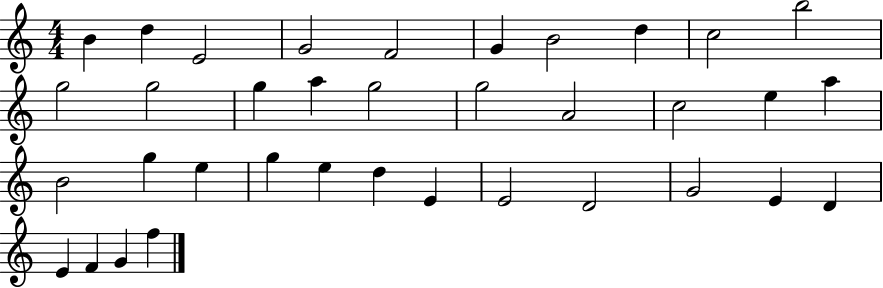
B4/q D5/q E4/h G4/h F4/h G4/q B4/h D5/q C5/h B5/h G5/h G5/h G5/q A5/q G5/h G5/h A4/h C5/h E5/q A5/q B4/h G5/q E5/q G5/q E5/q D5/q E4/q E4/h D4/h G4/h E4/q D4/q E4/q F4/q G4/q F5/q